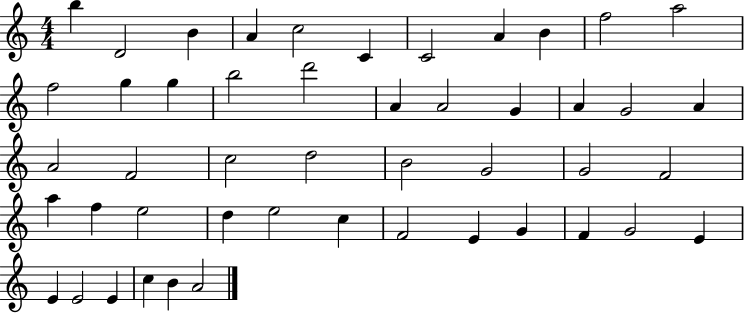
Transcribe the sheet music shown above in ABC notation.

X:1
T:
M:4/4
L:1/8
K:C
b2 D4 B2 | A2 c4 C2 | C4 A2 B2 | f4 a4 |
f4 g2 g2 | b4 d'4 | A2 A4 G2 | A2 G4 A2 |
A4 F4 | c4 d4 | B4 G4 | G4 F4 |
a2 f2 e4 | d2 e4 c2 | F4 E2 G2 | F2 G4 E2 |
E2 E4 E2 | c2 B2 A4 |]